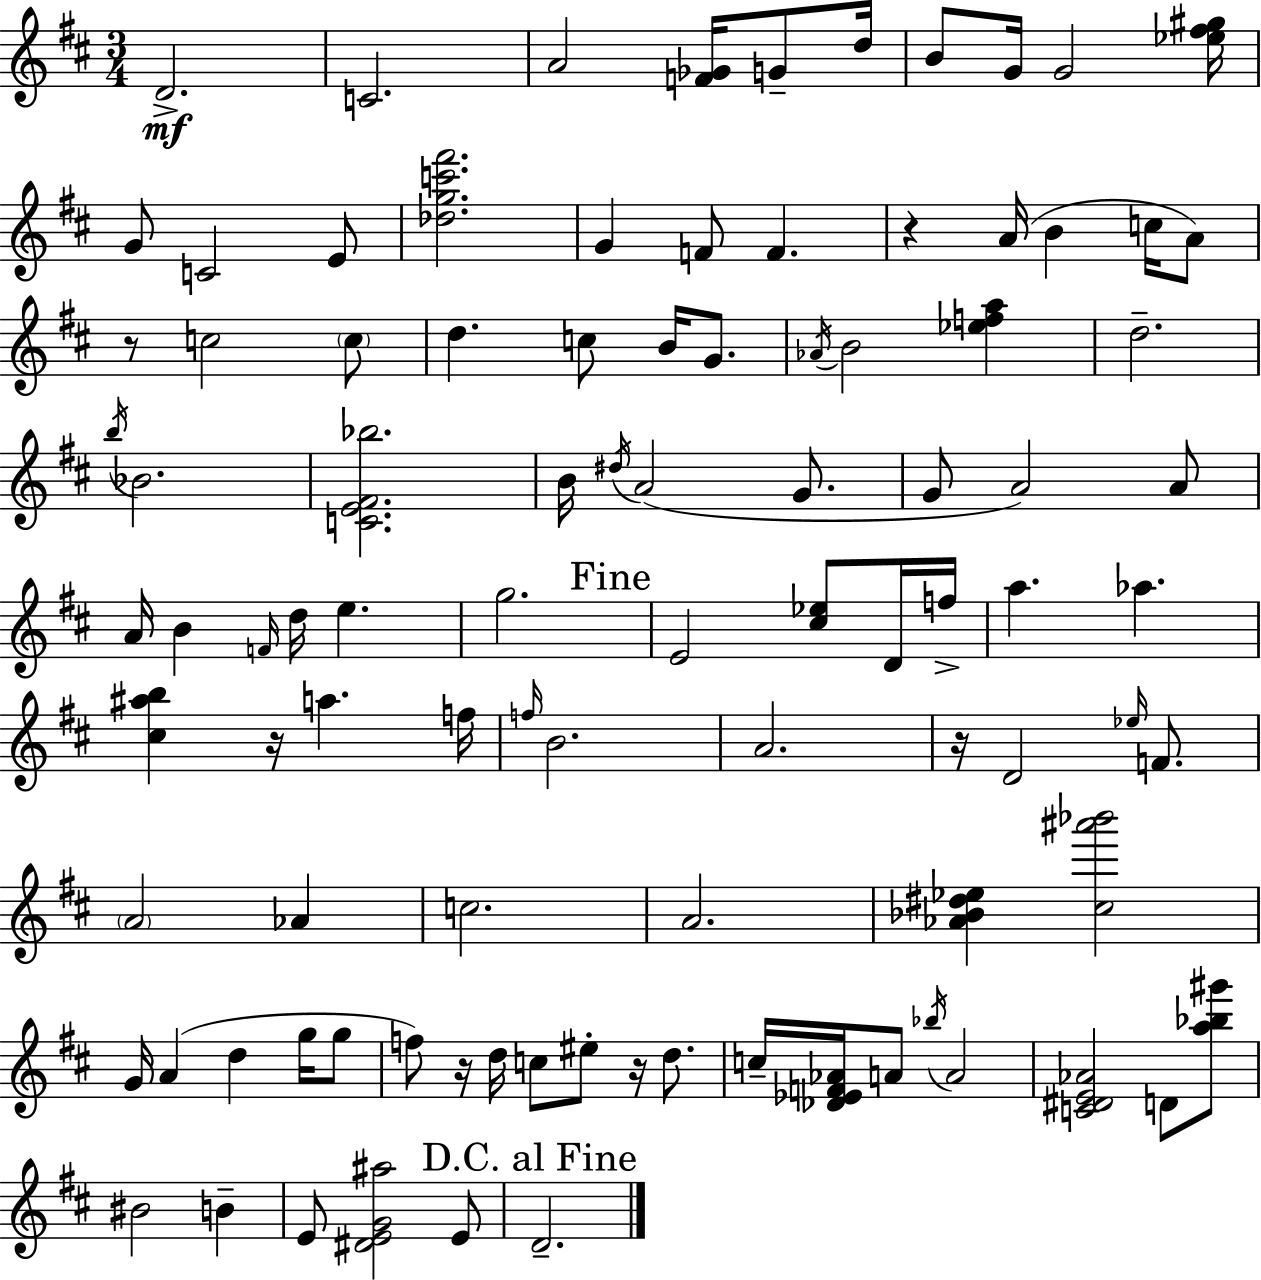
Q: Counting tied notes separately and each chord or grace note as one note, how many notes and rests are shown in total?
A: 98